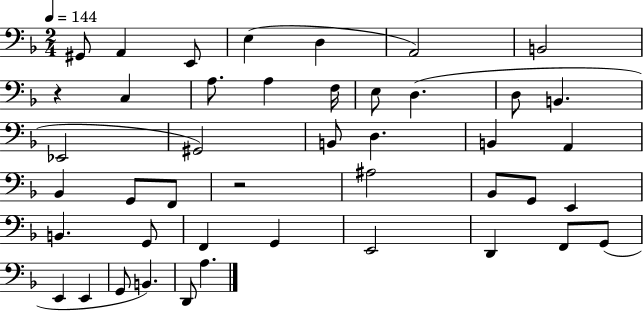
X:1
T:
M:2/4
L:1/8
Q:1/4=144
K:F clef=bass
^G,, A,,2 E,, | (E,2 D,2 | A,,4) | =B,,4 |
z2 C,2 | A,3/2 A,2 F,/2 | E, (D,3 | D, =B,,3 |
_E,,4 | ^G,,4) | =B,, D,3 | =B,,2 A,,2 |
B,,2 G,, F,, | z4 | ^A,4 | B,, G,, E,,2 |
=B,,3 G,, | F,,2 G,,2 | E,,4 | D,,2 F,, (G,, |
E,,2 E,,2 | G,, =B,,3) | D,, A,3 |]